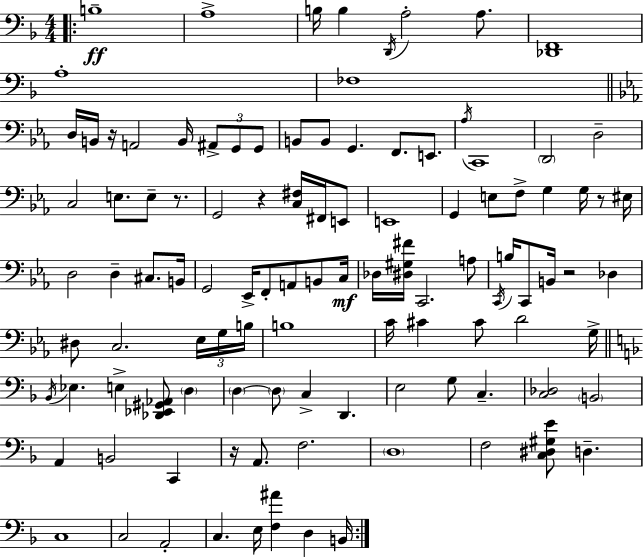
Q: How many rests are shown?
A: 6